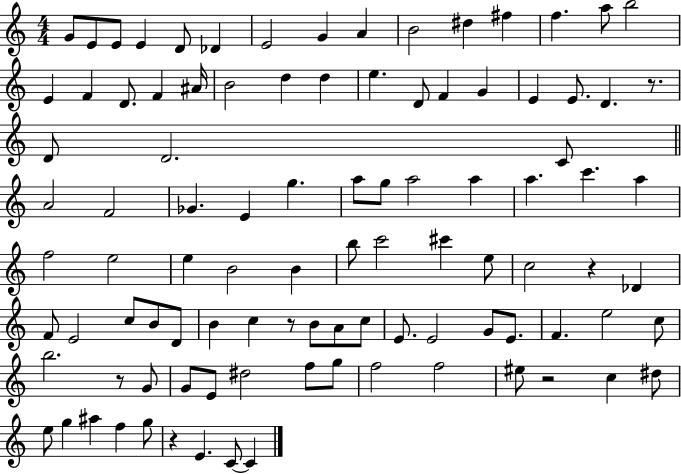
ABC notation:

X:1
T:
M:4/4
L:1/8
K:C
G E E E2 D _D2 | E4 G2 A2 | B4 ^d2 ^f2 | f3 a b4 |
E2 F2 D3/2 F2 ^A/2 | B4 d2 d2 | e3 D F2 G2 | E2 E3/2 D3 z3/2 |
D D6 C ||
K:Am
A4 F4 | _G3 E2 =g3 | a g a4 a2 | a3 c'3 a2 |
f4 e4 | e2 B4 B2 | b c'4 ^c'2 e | c4 z2 _D2 |
F E4 c B D | B2 c2 z B A c | E3/2 E4 G E3/2 | F3 e4 c |
b6 z G | G E ^d4 f g | f4 f4 | ^e z4 c2 ^d |
e g2 ^a2 f2 g | z2 E3 C- C2 |]